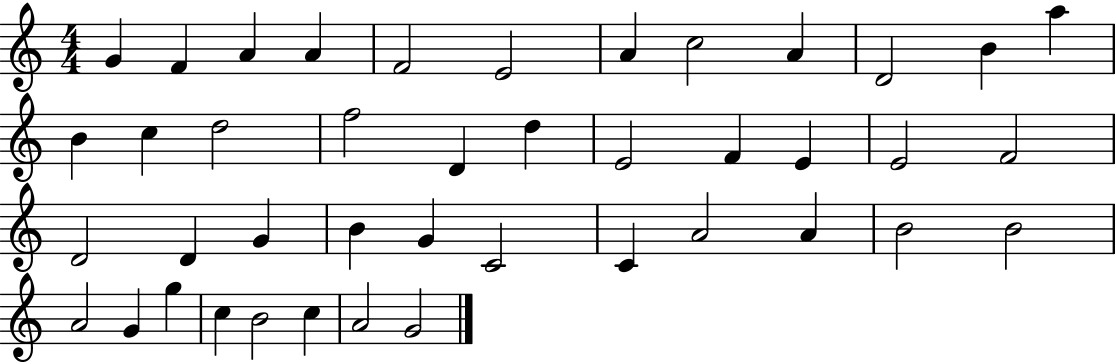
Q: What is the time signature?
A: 4/4